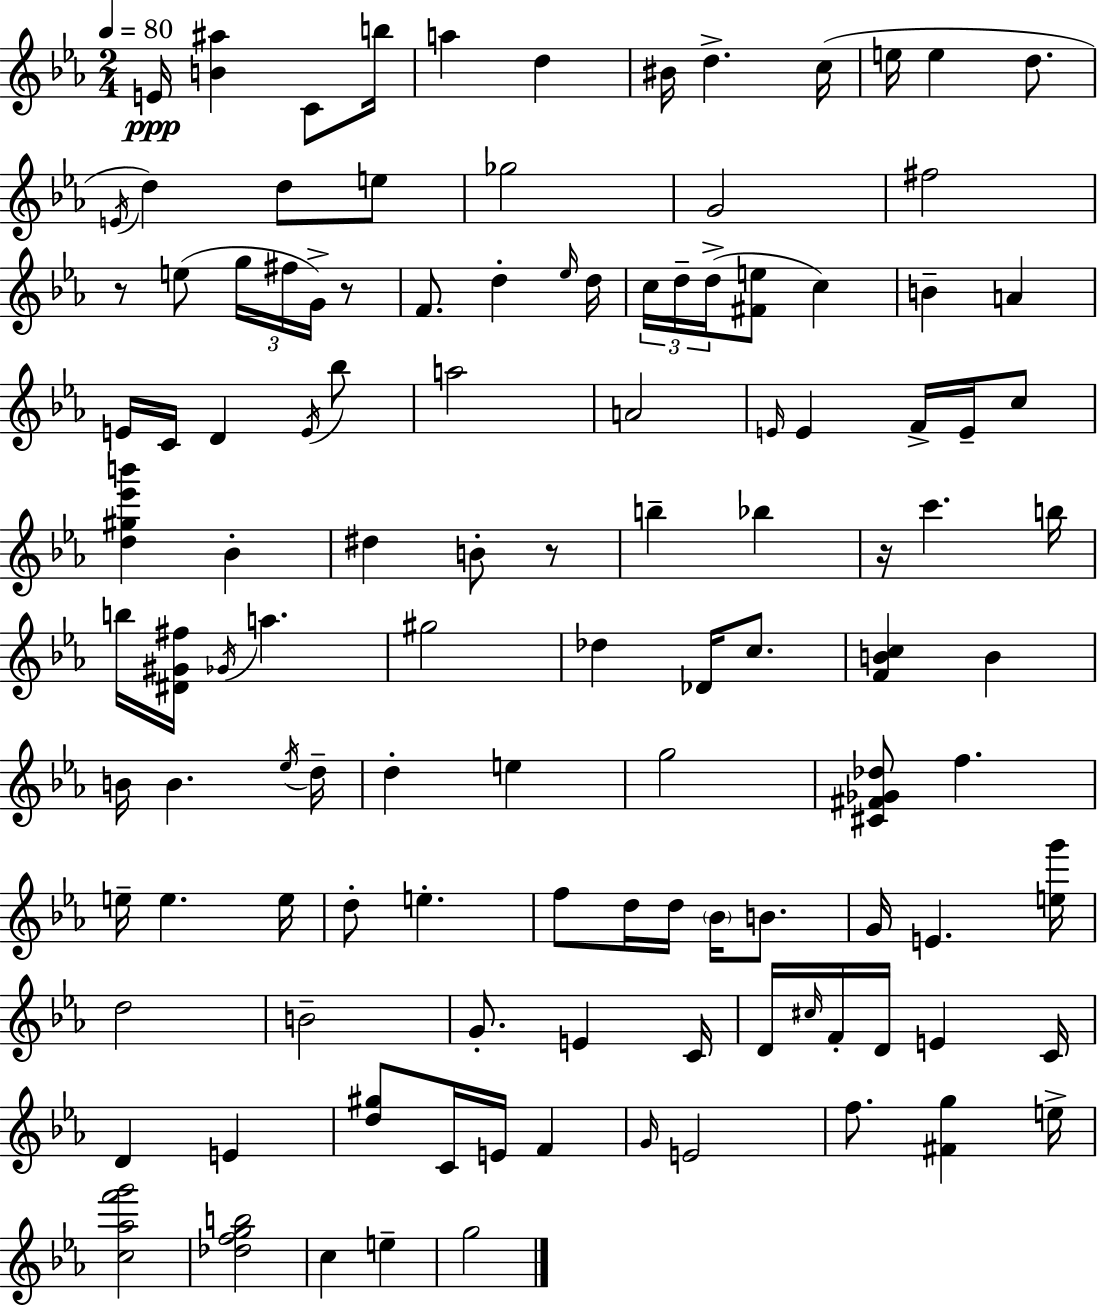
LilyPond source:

{
  \clef treble
  \numericTimeSignature
  \time 2/4
  \key ees \major
  \tempo 4 = 80
  e'16\ppp <b' ais''>4 c'8 b''16 | a''4 d''4 | bis'16 d''4.-> c''16( | e''16 e''4 d''8. | \break \acciaccatura { e'16 }) d''4 d''8 e''8 | ges''2 | g'2 | fis''2 | \break r8 e''8( \tuplet 3/2 { g''16 fis''16 g'16->) } r8 | f'8. d''4-. \grace { ees''16 } d''16 | \tuplet 3/2 { c''16 d''16-- d''16->( } <fis' e''>8 c''4) | b'4-- a'4 | \break e'16 c'16 d'4 \acciaccatura { e'16 } bes''8 | a''2 | a'2 | \grace { e'16 } e'4 f'16-> e'16-- c''8 | \break <d'' gis'' ees''' b'''>4 bes'4-. | dis''4 b'8-. r8 | b''4-- bes''4 | r16 c'''4. b''16 | \break b''16 <dis' gis' fis''>16 \acciaccatura { ges'16 } a''4. | gis''2 | des''4 des'16 c''8. | <f' b' c''>4 b'4 | \break b'16 b'4. \acciaccatura { ees''16 } d''16-- | d''4-. e''4 | g''2 | <cis' fis' ges' des''>8 f''4. | \break e''16-- e''4. e''16 | d''8-. e''4.-. | f''8 d''16 d''16 \parenthesize bes'16 b'8. | g'16 e'4. <e'' g'''>16 | \break d''2 | b'2-- | g'8.-. e'4 c'16 | d'16 \grace { cis''16 } f'16-. d'16 e'4 c'16 | \break d'4 e'4 | <d'' gis''>8 c'16 e'16 f'4 | \grace { g'16 } e'2 | f''8. <fis' g''>4 e''16-> | \break <c'' aes'' f''' g'''>2 | <des'' f'' g'' b''>2 | c''4 e''4-- | g''2 | \break \bar "|."
}